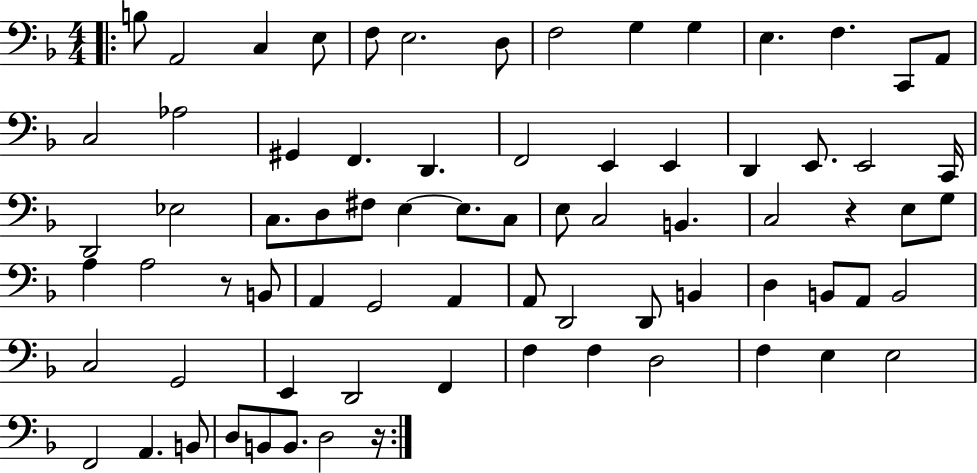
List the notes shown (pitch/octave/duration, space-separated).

B3/e A2/h C3/q E3/e F3/e E3/h. D3/e F3/h G3/q G3/q E3/q. F3/q. C2/e A2/e C3/h Ab3/h G#2/q F2/q. D2/q. F2/h E2/q E2/q D2/q E2/e. E2/h C2/s D2/h Eb3/h C3/e. D3/e F#3/e E3/q E3/e. C3/e E3/e C3/h B2/q. C3/h R/q E3/e G3/e A3/q A3/h R/e B2/e A2/q G2/h A2/q A2/e D2/h D2/e B2/q D3/q B2/e A2/e B2/h C3/h G2/h E2/q D2/h F2/q F3/q F3/q D3/h F3/q E3/q E3/h F2/h A2/q. B2/e D3/e B2/e B2/e. D3/h R/s